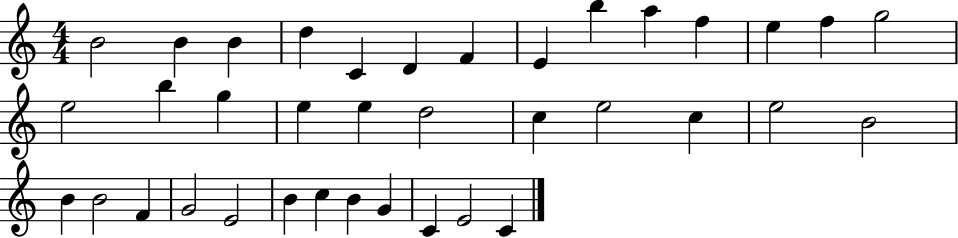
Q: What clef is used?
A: treble